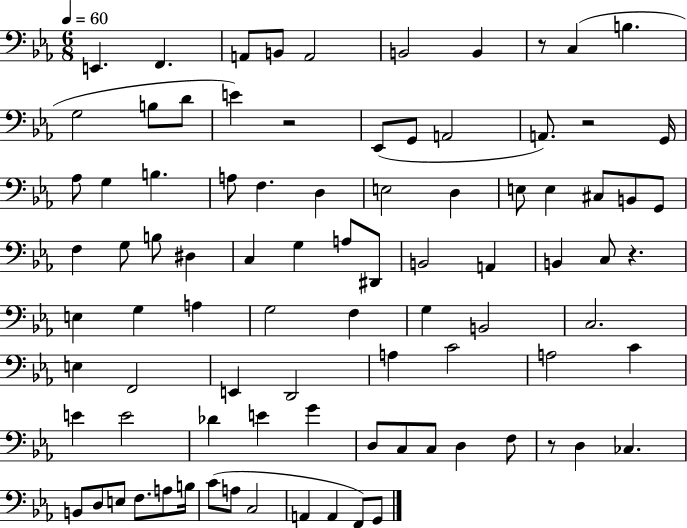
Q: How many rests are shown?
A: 5